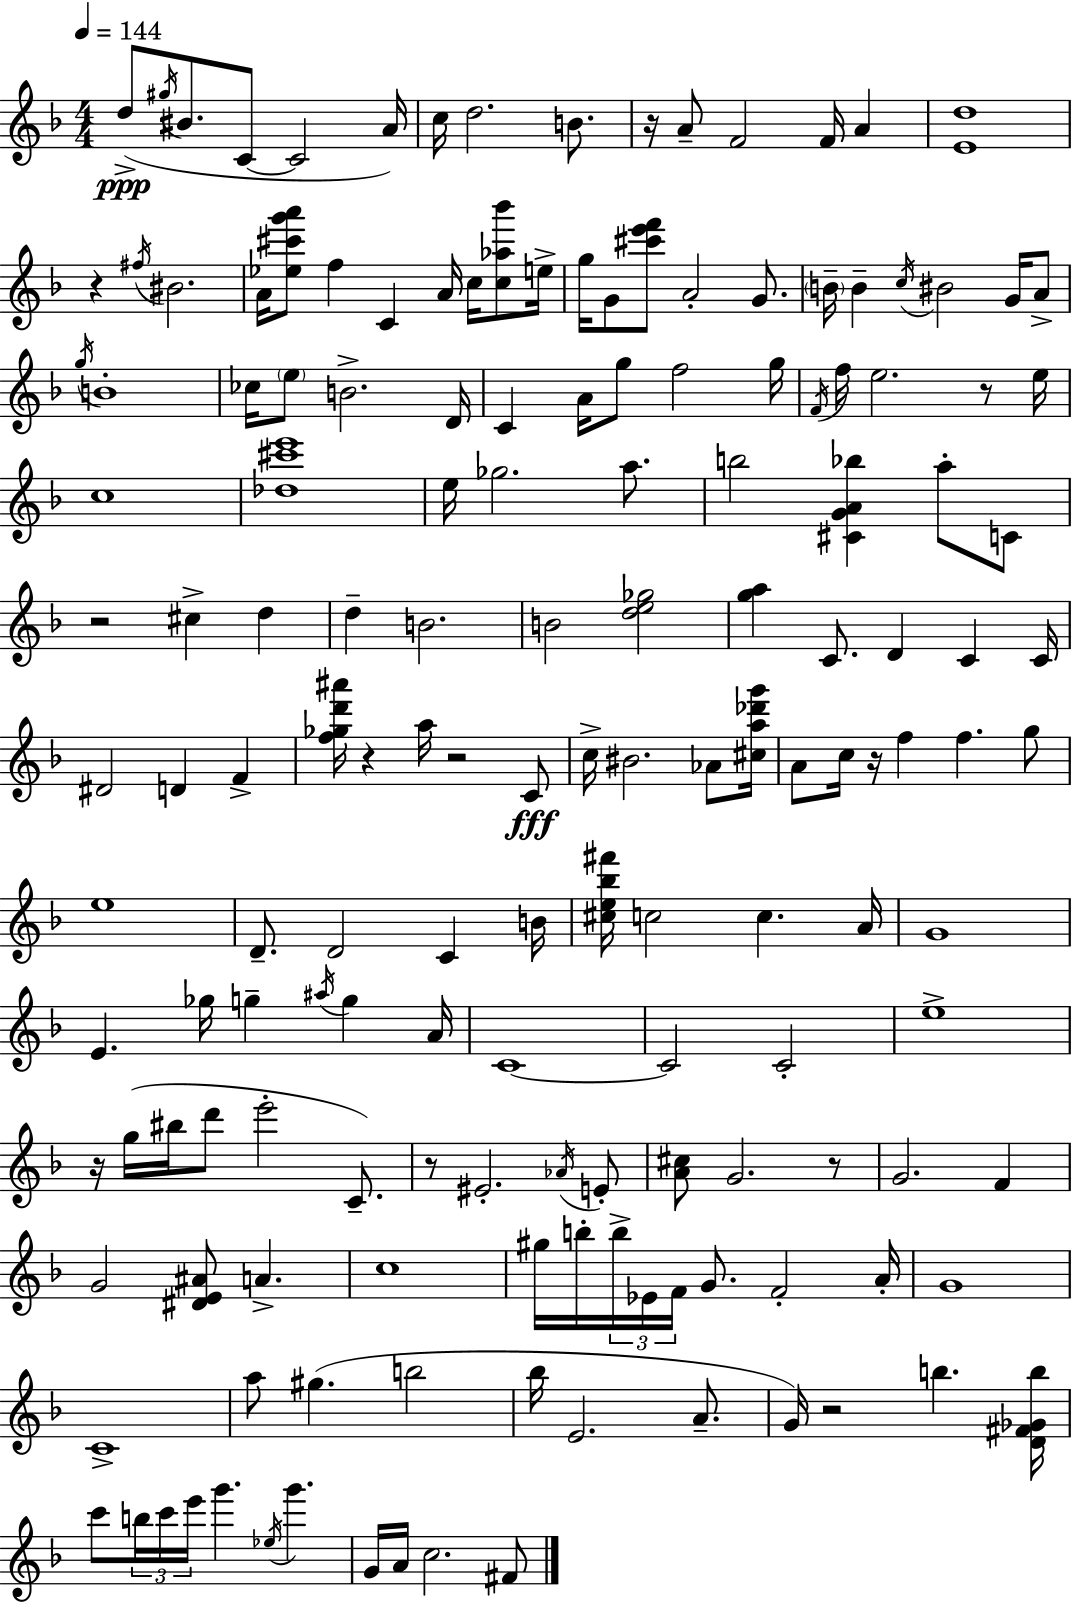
X:1
T:
M:4/4
L:1/8
Q:1/4=144
K:F
(!ppp!!accent!d {/^g/2} ^B3/2 C- C4 A/2) | c/2 d6 =B3/2 | z/2 !tenuto!A F4 F/2 A2 | [Ed]8 |
z2 {/^f/2} ^B6 | A/2 [_e^c'g'a'] f2 =C2 A/2 =c/2 [=c_ab'] !accent!=e/2 | g/2 G [^c'e'f'] .A4 G3/2 | !tenuto!=B/2 !tenuto!=B2 {/c/2} ^B4 G/2 !accent!A |
{/g/2} .=B8 | _c/2 e !accent!=B6 D/2 | C2 A/2 g f4 g/2 | {/F/2} f/2 e6 z e/2 |
c8 | [_d^c'e']8 | e/2 _g6 a3/2 | =b4 [^CGA_b]2 .a =C |
z4 !accent!^c2 d2 | !tenuto!d2 =B6 | =B4 [de_g]4 | [ga]2 C3/2 D2 C2 C/2 |
^D4 =D2 !accent!F2 | [f_gd'^a']/2 z2 =a/2 z4 !fff!C | !accent!c/2 ^B6 _A [^c=a_d'g']/2 | A c/2 z/2 f2 f3 g |
e8 | !tenuto!D3/2 D4 C2 =B/2 | [^ceb^f']/2 =c4 =c3 A/2 | G8 |
E3 _g/2 !tenuto!=g2 {/^a/2} =g2 =A/2 | C8- | C4 .C4 | !accent!e8 |
z/2 (g/2 ^b/2 d' .e'4 !tenuto!C3/2) | z .^E6 {/_A/2} .=E | [A^c] G6 z | G6 F2 |
G4 [^DE^A] !accent!=A3 | c8 | ^g/2 .=b/2 (3!accent!=b/2 _E/2 F/2 =G3/2 .F4 .A/2 | G8 |
!accent!C8 | a (^g3 =b4 | b/2 E6 !tenuto!A3/2 | G/2) z4 =b3 [D^F_G=b]/2 |
c' (3=b/2 c'/2 e'/2 g'3 {/_e/2} g'3 | G/2 A/2 c6 ^F |]